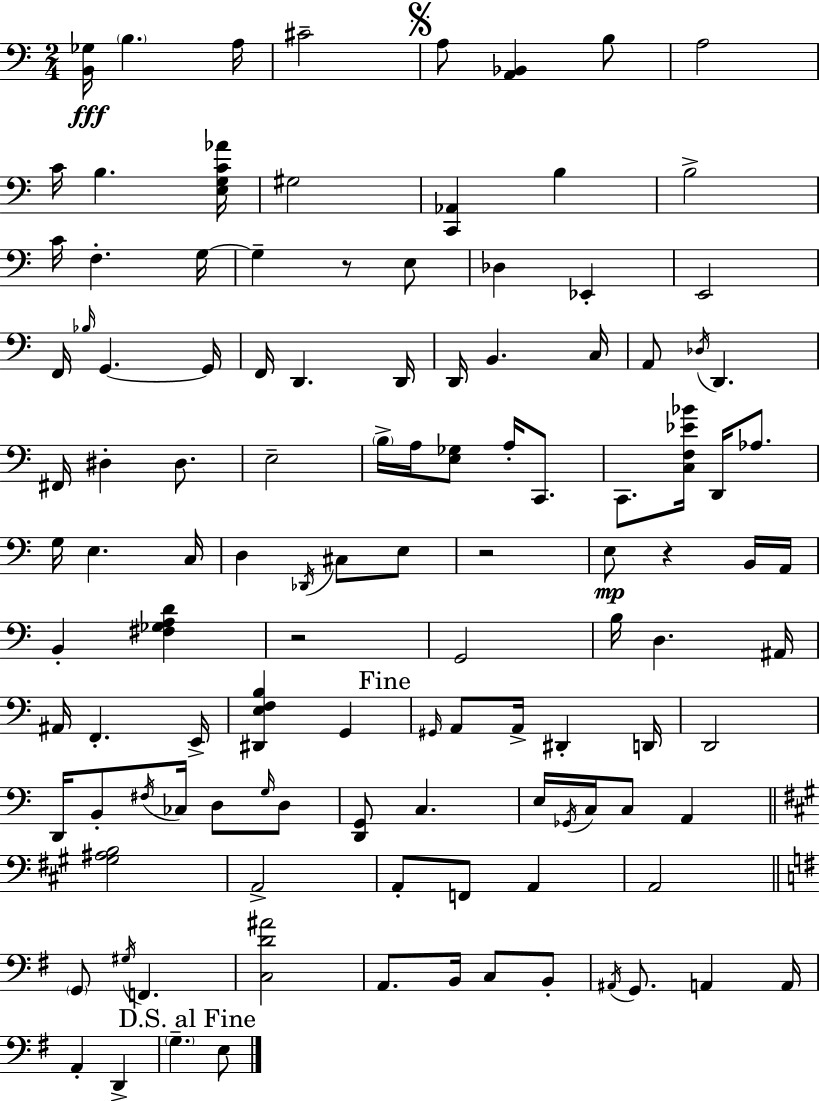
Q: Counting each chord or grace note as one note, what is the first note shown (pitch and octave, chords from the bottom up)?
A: [B2,Gb3]